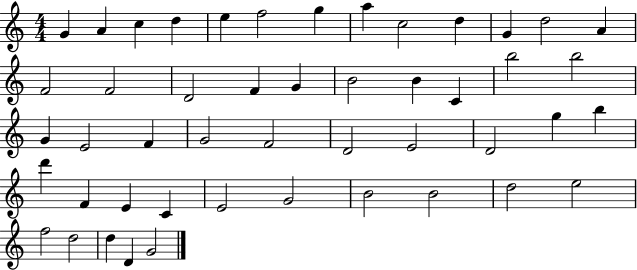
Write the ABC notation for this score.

X:1
T:
M:4/4
L:1/8
K:C
G2 A2 c2 d2 | e2 f4 g2 | a2 c4 d2 | G2 d4 A2 |
F4 F4 | D4 F2 G2 | B4 B2 C2 | b4 b4 |
G2 E4 F2 | G4 F4 | D4 E4 | D4 g2 b2 |
d'2 F2 E2 C2 | E4 G4 | B4 B4 | d4 e4 |
f4 d4 | d2 D2 G4 |]